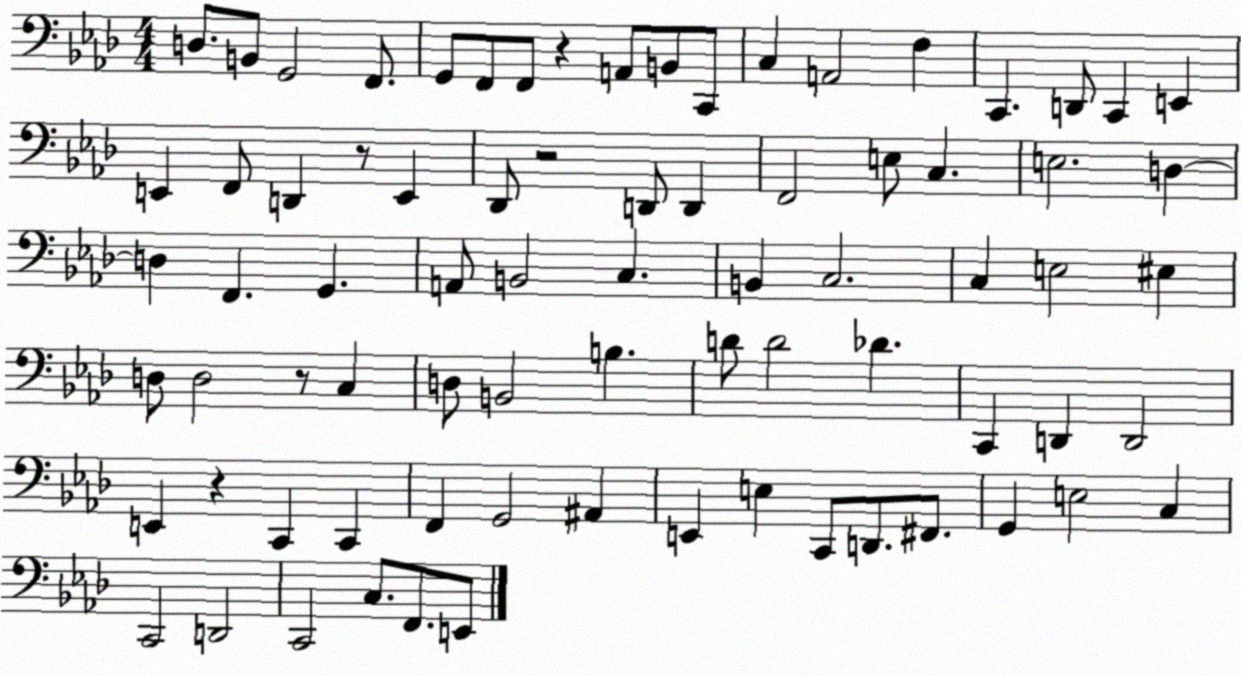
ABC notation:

X:1
T:
M:4/4
L:1/8
K:Ab clef=bass
=D,3/2 =B,, G,,4 F,,3/2 | G,, F,, F,, z2 =A,, =B,, C,, | C,2 =A,,4 F,2 | C,,3 =D,, C,,2 =E,,2 |
=E,,2 F,, =D,,2 z =E,,2 | D,, z4 =D,, =D,,2 | F,,4 =E, C,3 | =E,6 =D,2- |
=D,2 F,,3 G,,3 | =A,, =B,,4 C,3 | =B,,2 C,6 | C,2 =E,4 ^E,2 |
=D, =D,4 z C,2 | =D, =B,,4 =B,3 | =D =D4 _D3 | C,,2 =D,,2 =D,,4 |
=E,,2 z2 C,,2 C,,2 | F,,2 G,,4 ^A,,2 | =E,,2 =E,2 C,, =D,,3/2 ^F,,3/2 | G,,2 =E,4 C,2 |
C,,4 =D,,4 | C,,4 C,3/2 F,,3/2 =E,, |]